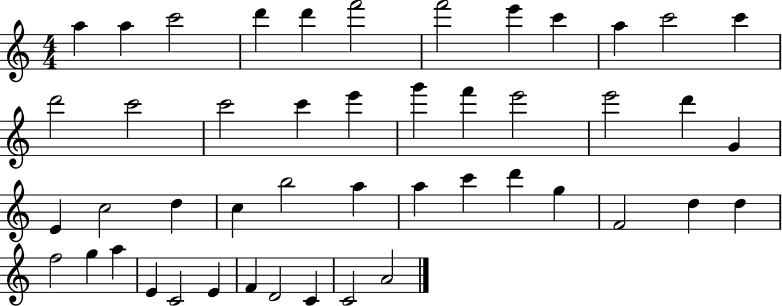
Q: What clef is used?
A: treble